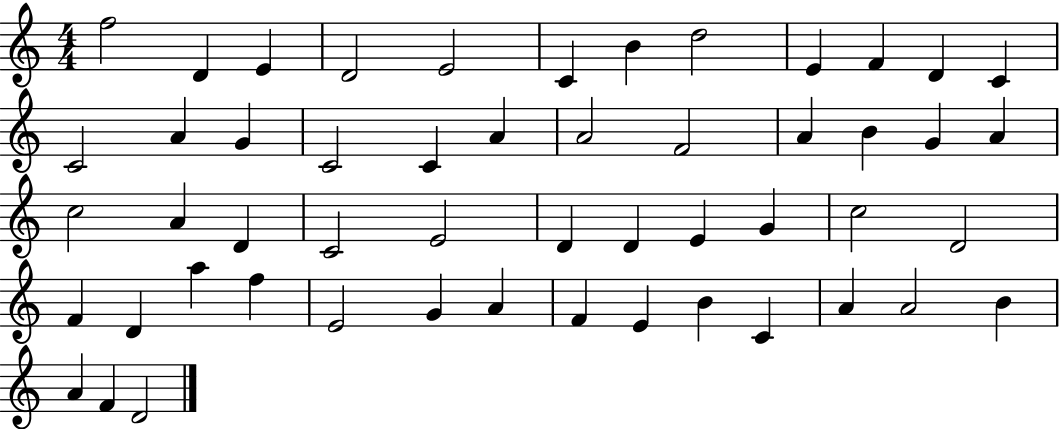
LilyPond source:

{
  \clef treble
  \numericTimeSignature
  \time 4/4
  \key c \major
  f''2 d'4 e'4 | d'2 e'2 | c'4 b'4 d''2 | e'4 f'4 d'4 c'4 | \break c'2 a'4 g'4 | c'2 c'4 a'4 | a'2 f'2 | a'4 b'4 g'4 a'4 | \break c''2 a'4 d'4 | c'2 e'2 | d'4 d'4 e'4 g'4 | c''2 d'2 | \break f'4 d'4 a''4 f''4 | e'2 g'4 a'4 | f'4 e'4 b'4 c'4 | a'4 a'2 b'4 | \break a'4 f'4 d'2 | \bar "|."
}